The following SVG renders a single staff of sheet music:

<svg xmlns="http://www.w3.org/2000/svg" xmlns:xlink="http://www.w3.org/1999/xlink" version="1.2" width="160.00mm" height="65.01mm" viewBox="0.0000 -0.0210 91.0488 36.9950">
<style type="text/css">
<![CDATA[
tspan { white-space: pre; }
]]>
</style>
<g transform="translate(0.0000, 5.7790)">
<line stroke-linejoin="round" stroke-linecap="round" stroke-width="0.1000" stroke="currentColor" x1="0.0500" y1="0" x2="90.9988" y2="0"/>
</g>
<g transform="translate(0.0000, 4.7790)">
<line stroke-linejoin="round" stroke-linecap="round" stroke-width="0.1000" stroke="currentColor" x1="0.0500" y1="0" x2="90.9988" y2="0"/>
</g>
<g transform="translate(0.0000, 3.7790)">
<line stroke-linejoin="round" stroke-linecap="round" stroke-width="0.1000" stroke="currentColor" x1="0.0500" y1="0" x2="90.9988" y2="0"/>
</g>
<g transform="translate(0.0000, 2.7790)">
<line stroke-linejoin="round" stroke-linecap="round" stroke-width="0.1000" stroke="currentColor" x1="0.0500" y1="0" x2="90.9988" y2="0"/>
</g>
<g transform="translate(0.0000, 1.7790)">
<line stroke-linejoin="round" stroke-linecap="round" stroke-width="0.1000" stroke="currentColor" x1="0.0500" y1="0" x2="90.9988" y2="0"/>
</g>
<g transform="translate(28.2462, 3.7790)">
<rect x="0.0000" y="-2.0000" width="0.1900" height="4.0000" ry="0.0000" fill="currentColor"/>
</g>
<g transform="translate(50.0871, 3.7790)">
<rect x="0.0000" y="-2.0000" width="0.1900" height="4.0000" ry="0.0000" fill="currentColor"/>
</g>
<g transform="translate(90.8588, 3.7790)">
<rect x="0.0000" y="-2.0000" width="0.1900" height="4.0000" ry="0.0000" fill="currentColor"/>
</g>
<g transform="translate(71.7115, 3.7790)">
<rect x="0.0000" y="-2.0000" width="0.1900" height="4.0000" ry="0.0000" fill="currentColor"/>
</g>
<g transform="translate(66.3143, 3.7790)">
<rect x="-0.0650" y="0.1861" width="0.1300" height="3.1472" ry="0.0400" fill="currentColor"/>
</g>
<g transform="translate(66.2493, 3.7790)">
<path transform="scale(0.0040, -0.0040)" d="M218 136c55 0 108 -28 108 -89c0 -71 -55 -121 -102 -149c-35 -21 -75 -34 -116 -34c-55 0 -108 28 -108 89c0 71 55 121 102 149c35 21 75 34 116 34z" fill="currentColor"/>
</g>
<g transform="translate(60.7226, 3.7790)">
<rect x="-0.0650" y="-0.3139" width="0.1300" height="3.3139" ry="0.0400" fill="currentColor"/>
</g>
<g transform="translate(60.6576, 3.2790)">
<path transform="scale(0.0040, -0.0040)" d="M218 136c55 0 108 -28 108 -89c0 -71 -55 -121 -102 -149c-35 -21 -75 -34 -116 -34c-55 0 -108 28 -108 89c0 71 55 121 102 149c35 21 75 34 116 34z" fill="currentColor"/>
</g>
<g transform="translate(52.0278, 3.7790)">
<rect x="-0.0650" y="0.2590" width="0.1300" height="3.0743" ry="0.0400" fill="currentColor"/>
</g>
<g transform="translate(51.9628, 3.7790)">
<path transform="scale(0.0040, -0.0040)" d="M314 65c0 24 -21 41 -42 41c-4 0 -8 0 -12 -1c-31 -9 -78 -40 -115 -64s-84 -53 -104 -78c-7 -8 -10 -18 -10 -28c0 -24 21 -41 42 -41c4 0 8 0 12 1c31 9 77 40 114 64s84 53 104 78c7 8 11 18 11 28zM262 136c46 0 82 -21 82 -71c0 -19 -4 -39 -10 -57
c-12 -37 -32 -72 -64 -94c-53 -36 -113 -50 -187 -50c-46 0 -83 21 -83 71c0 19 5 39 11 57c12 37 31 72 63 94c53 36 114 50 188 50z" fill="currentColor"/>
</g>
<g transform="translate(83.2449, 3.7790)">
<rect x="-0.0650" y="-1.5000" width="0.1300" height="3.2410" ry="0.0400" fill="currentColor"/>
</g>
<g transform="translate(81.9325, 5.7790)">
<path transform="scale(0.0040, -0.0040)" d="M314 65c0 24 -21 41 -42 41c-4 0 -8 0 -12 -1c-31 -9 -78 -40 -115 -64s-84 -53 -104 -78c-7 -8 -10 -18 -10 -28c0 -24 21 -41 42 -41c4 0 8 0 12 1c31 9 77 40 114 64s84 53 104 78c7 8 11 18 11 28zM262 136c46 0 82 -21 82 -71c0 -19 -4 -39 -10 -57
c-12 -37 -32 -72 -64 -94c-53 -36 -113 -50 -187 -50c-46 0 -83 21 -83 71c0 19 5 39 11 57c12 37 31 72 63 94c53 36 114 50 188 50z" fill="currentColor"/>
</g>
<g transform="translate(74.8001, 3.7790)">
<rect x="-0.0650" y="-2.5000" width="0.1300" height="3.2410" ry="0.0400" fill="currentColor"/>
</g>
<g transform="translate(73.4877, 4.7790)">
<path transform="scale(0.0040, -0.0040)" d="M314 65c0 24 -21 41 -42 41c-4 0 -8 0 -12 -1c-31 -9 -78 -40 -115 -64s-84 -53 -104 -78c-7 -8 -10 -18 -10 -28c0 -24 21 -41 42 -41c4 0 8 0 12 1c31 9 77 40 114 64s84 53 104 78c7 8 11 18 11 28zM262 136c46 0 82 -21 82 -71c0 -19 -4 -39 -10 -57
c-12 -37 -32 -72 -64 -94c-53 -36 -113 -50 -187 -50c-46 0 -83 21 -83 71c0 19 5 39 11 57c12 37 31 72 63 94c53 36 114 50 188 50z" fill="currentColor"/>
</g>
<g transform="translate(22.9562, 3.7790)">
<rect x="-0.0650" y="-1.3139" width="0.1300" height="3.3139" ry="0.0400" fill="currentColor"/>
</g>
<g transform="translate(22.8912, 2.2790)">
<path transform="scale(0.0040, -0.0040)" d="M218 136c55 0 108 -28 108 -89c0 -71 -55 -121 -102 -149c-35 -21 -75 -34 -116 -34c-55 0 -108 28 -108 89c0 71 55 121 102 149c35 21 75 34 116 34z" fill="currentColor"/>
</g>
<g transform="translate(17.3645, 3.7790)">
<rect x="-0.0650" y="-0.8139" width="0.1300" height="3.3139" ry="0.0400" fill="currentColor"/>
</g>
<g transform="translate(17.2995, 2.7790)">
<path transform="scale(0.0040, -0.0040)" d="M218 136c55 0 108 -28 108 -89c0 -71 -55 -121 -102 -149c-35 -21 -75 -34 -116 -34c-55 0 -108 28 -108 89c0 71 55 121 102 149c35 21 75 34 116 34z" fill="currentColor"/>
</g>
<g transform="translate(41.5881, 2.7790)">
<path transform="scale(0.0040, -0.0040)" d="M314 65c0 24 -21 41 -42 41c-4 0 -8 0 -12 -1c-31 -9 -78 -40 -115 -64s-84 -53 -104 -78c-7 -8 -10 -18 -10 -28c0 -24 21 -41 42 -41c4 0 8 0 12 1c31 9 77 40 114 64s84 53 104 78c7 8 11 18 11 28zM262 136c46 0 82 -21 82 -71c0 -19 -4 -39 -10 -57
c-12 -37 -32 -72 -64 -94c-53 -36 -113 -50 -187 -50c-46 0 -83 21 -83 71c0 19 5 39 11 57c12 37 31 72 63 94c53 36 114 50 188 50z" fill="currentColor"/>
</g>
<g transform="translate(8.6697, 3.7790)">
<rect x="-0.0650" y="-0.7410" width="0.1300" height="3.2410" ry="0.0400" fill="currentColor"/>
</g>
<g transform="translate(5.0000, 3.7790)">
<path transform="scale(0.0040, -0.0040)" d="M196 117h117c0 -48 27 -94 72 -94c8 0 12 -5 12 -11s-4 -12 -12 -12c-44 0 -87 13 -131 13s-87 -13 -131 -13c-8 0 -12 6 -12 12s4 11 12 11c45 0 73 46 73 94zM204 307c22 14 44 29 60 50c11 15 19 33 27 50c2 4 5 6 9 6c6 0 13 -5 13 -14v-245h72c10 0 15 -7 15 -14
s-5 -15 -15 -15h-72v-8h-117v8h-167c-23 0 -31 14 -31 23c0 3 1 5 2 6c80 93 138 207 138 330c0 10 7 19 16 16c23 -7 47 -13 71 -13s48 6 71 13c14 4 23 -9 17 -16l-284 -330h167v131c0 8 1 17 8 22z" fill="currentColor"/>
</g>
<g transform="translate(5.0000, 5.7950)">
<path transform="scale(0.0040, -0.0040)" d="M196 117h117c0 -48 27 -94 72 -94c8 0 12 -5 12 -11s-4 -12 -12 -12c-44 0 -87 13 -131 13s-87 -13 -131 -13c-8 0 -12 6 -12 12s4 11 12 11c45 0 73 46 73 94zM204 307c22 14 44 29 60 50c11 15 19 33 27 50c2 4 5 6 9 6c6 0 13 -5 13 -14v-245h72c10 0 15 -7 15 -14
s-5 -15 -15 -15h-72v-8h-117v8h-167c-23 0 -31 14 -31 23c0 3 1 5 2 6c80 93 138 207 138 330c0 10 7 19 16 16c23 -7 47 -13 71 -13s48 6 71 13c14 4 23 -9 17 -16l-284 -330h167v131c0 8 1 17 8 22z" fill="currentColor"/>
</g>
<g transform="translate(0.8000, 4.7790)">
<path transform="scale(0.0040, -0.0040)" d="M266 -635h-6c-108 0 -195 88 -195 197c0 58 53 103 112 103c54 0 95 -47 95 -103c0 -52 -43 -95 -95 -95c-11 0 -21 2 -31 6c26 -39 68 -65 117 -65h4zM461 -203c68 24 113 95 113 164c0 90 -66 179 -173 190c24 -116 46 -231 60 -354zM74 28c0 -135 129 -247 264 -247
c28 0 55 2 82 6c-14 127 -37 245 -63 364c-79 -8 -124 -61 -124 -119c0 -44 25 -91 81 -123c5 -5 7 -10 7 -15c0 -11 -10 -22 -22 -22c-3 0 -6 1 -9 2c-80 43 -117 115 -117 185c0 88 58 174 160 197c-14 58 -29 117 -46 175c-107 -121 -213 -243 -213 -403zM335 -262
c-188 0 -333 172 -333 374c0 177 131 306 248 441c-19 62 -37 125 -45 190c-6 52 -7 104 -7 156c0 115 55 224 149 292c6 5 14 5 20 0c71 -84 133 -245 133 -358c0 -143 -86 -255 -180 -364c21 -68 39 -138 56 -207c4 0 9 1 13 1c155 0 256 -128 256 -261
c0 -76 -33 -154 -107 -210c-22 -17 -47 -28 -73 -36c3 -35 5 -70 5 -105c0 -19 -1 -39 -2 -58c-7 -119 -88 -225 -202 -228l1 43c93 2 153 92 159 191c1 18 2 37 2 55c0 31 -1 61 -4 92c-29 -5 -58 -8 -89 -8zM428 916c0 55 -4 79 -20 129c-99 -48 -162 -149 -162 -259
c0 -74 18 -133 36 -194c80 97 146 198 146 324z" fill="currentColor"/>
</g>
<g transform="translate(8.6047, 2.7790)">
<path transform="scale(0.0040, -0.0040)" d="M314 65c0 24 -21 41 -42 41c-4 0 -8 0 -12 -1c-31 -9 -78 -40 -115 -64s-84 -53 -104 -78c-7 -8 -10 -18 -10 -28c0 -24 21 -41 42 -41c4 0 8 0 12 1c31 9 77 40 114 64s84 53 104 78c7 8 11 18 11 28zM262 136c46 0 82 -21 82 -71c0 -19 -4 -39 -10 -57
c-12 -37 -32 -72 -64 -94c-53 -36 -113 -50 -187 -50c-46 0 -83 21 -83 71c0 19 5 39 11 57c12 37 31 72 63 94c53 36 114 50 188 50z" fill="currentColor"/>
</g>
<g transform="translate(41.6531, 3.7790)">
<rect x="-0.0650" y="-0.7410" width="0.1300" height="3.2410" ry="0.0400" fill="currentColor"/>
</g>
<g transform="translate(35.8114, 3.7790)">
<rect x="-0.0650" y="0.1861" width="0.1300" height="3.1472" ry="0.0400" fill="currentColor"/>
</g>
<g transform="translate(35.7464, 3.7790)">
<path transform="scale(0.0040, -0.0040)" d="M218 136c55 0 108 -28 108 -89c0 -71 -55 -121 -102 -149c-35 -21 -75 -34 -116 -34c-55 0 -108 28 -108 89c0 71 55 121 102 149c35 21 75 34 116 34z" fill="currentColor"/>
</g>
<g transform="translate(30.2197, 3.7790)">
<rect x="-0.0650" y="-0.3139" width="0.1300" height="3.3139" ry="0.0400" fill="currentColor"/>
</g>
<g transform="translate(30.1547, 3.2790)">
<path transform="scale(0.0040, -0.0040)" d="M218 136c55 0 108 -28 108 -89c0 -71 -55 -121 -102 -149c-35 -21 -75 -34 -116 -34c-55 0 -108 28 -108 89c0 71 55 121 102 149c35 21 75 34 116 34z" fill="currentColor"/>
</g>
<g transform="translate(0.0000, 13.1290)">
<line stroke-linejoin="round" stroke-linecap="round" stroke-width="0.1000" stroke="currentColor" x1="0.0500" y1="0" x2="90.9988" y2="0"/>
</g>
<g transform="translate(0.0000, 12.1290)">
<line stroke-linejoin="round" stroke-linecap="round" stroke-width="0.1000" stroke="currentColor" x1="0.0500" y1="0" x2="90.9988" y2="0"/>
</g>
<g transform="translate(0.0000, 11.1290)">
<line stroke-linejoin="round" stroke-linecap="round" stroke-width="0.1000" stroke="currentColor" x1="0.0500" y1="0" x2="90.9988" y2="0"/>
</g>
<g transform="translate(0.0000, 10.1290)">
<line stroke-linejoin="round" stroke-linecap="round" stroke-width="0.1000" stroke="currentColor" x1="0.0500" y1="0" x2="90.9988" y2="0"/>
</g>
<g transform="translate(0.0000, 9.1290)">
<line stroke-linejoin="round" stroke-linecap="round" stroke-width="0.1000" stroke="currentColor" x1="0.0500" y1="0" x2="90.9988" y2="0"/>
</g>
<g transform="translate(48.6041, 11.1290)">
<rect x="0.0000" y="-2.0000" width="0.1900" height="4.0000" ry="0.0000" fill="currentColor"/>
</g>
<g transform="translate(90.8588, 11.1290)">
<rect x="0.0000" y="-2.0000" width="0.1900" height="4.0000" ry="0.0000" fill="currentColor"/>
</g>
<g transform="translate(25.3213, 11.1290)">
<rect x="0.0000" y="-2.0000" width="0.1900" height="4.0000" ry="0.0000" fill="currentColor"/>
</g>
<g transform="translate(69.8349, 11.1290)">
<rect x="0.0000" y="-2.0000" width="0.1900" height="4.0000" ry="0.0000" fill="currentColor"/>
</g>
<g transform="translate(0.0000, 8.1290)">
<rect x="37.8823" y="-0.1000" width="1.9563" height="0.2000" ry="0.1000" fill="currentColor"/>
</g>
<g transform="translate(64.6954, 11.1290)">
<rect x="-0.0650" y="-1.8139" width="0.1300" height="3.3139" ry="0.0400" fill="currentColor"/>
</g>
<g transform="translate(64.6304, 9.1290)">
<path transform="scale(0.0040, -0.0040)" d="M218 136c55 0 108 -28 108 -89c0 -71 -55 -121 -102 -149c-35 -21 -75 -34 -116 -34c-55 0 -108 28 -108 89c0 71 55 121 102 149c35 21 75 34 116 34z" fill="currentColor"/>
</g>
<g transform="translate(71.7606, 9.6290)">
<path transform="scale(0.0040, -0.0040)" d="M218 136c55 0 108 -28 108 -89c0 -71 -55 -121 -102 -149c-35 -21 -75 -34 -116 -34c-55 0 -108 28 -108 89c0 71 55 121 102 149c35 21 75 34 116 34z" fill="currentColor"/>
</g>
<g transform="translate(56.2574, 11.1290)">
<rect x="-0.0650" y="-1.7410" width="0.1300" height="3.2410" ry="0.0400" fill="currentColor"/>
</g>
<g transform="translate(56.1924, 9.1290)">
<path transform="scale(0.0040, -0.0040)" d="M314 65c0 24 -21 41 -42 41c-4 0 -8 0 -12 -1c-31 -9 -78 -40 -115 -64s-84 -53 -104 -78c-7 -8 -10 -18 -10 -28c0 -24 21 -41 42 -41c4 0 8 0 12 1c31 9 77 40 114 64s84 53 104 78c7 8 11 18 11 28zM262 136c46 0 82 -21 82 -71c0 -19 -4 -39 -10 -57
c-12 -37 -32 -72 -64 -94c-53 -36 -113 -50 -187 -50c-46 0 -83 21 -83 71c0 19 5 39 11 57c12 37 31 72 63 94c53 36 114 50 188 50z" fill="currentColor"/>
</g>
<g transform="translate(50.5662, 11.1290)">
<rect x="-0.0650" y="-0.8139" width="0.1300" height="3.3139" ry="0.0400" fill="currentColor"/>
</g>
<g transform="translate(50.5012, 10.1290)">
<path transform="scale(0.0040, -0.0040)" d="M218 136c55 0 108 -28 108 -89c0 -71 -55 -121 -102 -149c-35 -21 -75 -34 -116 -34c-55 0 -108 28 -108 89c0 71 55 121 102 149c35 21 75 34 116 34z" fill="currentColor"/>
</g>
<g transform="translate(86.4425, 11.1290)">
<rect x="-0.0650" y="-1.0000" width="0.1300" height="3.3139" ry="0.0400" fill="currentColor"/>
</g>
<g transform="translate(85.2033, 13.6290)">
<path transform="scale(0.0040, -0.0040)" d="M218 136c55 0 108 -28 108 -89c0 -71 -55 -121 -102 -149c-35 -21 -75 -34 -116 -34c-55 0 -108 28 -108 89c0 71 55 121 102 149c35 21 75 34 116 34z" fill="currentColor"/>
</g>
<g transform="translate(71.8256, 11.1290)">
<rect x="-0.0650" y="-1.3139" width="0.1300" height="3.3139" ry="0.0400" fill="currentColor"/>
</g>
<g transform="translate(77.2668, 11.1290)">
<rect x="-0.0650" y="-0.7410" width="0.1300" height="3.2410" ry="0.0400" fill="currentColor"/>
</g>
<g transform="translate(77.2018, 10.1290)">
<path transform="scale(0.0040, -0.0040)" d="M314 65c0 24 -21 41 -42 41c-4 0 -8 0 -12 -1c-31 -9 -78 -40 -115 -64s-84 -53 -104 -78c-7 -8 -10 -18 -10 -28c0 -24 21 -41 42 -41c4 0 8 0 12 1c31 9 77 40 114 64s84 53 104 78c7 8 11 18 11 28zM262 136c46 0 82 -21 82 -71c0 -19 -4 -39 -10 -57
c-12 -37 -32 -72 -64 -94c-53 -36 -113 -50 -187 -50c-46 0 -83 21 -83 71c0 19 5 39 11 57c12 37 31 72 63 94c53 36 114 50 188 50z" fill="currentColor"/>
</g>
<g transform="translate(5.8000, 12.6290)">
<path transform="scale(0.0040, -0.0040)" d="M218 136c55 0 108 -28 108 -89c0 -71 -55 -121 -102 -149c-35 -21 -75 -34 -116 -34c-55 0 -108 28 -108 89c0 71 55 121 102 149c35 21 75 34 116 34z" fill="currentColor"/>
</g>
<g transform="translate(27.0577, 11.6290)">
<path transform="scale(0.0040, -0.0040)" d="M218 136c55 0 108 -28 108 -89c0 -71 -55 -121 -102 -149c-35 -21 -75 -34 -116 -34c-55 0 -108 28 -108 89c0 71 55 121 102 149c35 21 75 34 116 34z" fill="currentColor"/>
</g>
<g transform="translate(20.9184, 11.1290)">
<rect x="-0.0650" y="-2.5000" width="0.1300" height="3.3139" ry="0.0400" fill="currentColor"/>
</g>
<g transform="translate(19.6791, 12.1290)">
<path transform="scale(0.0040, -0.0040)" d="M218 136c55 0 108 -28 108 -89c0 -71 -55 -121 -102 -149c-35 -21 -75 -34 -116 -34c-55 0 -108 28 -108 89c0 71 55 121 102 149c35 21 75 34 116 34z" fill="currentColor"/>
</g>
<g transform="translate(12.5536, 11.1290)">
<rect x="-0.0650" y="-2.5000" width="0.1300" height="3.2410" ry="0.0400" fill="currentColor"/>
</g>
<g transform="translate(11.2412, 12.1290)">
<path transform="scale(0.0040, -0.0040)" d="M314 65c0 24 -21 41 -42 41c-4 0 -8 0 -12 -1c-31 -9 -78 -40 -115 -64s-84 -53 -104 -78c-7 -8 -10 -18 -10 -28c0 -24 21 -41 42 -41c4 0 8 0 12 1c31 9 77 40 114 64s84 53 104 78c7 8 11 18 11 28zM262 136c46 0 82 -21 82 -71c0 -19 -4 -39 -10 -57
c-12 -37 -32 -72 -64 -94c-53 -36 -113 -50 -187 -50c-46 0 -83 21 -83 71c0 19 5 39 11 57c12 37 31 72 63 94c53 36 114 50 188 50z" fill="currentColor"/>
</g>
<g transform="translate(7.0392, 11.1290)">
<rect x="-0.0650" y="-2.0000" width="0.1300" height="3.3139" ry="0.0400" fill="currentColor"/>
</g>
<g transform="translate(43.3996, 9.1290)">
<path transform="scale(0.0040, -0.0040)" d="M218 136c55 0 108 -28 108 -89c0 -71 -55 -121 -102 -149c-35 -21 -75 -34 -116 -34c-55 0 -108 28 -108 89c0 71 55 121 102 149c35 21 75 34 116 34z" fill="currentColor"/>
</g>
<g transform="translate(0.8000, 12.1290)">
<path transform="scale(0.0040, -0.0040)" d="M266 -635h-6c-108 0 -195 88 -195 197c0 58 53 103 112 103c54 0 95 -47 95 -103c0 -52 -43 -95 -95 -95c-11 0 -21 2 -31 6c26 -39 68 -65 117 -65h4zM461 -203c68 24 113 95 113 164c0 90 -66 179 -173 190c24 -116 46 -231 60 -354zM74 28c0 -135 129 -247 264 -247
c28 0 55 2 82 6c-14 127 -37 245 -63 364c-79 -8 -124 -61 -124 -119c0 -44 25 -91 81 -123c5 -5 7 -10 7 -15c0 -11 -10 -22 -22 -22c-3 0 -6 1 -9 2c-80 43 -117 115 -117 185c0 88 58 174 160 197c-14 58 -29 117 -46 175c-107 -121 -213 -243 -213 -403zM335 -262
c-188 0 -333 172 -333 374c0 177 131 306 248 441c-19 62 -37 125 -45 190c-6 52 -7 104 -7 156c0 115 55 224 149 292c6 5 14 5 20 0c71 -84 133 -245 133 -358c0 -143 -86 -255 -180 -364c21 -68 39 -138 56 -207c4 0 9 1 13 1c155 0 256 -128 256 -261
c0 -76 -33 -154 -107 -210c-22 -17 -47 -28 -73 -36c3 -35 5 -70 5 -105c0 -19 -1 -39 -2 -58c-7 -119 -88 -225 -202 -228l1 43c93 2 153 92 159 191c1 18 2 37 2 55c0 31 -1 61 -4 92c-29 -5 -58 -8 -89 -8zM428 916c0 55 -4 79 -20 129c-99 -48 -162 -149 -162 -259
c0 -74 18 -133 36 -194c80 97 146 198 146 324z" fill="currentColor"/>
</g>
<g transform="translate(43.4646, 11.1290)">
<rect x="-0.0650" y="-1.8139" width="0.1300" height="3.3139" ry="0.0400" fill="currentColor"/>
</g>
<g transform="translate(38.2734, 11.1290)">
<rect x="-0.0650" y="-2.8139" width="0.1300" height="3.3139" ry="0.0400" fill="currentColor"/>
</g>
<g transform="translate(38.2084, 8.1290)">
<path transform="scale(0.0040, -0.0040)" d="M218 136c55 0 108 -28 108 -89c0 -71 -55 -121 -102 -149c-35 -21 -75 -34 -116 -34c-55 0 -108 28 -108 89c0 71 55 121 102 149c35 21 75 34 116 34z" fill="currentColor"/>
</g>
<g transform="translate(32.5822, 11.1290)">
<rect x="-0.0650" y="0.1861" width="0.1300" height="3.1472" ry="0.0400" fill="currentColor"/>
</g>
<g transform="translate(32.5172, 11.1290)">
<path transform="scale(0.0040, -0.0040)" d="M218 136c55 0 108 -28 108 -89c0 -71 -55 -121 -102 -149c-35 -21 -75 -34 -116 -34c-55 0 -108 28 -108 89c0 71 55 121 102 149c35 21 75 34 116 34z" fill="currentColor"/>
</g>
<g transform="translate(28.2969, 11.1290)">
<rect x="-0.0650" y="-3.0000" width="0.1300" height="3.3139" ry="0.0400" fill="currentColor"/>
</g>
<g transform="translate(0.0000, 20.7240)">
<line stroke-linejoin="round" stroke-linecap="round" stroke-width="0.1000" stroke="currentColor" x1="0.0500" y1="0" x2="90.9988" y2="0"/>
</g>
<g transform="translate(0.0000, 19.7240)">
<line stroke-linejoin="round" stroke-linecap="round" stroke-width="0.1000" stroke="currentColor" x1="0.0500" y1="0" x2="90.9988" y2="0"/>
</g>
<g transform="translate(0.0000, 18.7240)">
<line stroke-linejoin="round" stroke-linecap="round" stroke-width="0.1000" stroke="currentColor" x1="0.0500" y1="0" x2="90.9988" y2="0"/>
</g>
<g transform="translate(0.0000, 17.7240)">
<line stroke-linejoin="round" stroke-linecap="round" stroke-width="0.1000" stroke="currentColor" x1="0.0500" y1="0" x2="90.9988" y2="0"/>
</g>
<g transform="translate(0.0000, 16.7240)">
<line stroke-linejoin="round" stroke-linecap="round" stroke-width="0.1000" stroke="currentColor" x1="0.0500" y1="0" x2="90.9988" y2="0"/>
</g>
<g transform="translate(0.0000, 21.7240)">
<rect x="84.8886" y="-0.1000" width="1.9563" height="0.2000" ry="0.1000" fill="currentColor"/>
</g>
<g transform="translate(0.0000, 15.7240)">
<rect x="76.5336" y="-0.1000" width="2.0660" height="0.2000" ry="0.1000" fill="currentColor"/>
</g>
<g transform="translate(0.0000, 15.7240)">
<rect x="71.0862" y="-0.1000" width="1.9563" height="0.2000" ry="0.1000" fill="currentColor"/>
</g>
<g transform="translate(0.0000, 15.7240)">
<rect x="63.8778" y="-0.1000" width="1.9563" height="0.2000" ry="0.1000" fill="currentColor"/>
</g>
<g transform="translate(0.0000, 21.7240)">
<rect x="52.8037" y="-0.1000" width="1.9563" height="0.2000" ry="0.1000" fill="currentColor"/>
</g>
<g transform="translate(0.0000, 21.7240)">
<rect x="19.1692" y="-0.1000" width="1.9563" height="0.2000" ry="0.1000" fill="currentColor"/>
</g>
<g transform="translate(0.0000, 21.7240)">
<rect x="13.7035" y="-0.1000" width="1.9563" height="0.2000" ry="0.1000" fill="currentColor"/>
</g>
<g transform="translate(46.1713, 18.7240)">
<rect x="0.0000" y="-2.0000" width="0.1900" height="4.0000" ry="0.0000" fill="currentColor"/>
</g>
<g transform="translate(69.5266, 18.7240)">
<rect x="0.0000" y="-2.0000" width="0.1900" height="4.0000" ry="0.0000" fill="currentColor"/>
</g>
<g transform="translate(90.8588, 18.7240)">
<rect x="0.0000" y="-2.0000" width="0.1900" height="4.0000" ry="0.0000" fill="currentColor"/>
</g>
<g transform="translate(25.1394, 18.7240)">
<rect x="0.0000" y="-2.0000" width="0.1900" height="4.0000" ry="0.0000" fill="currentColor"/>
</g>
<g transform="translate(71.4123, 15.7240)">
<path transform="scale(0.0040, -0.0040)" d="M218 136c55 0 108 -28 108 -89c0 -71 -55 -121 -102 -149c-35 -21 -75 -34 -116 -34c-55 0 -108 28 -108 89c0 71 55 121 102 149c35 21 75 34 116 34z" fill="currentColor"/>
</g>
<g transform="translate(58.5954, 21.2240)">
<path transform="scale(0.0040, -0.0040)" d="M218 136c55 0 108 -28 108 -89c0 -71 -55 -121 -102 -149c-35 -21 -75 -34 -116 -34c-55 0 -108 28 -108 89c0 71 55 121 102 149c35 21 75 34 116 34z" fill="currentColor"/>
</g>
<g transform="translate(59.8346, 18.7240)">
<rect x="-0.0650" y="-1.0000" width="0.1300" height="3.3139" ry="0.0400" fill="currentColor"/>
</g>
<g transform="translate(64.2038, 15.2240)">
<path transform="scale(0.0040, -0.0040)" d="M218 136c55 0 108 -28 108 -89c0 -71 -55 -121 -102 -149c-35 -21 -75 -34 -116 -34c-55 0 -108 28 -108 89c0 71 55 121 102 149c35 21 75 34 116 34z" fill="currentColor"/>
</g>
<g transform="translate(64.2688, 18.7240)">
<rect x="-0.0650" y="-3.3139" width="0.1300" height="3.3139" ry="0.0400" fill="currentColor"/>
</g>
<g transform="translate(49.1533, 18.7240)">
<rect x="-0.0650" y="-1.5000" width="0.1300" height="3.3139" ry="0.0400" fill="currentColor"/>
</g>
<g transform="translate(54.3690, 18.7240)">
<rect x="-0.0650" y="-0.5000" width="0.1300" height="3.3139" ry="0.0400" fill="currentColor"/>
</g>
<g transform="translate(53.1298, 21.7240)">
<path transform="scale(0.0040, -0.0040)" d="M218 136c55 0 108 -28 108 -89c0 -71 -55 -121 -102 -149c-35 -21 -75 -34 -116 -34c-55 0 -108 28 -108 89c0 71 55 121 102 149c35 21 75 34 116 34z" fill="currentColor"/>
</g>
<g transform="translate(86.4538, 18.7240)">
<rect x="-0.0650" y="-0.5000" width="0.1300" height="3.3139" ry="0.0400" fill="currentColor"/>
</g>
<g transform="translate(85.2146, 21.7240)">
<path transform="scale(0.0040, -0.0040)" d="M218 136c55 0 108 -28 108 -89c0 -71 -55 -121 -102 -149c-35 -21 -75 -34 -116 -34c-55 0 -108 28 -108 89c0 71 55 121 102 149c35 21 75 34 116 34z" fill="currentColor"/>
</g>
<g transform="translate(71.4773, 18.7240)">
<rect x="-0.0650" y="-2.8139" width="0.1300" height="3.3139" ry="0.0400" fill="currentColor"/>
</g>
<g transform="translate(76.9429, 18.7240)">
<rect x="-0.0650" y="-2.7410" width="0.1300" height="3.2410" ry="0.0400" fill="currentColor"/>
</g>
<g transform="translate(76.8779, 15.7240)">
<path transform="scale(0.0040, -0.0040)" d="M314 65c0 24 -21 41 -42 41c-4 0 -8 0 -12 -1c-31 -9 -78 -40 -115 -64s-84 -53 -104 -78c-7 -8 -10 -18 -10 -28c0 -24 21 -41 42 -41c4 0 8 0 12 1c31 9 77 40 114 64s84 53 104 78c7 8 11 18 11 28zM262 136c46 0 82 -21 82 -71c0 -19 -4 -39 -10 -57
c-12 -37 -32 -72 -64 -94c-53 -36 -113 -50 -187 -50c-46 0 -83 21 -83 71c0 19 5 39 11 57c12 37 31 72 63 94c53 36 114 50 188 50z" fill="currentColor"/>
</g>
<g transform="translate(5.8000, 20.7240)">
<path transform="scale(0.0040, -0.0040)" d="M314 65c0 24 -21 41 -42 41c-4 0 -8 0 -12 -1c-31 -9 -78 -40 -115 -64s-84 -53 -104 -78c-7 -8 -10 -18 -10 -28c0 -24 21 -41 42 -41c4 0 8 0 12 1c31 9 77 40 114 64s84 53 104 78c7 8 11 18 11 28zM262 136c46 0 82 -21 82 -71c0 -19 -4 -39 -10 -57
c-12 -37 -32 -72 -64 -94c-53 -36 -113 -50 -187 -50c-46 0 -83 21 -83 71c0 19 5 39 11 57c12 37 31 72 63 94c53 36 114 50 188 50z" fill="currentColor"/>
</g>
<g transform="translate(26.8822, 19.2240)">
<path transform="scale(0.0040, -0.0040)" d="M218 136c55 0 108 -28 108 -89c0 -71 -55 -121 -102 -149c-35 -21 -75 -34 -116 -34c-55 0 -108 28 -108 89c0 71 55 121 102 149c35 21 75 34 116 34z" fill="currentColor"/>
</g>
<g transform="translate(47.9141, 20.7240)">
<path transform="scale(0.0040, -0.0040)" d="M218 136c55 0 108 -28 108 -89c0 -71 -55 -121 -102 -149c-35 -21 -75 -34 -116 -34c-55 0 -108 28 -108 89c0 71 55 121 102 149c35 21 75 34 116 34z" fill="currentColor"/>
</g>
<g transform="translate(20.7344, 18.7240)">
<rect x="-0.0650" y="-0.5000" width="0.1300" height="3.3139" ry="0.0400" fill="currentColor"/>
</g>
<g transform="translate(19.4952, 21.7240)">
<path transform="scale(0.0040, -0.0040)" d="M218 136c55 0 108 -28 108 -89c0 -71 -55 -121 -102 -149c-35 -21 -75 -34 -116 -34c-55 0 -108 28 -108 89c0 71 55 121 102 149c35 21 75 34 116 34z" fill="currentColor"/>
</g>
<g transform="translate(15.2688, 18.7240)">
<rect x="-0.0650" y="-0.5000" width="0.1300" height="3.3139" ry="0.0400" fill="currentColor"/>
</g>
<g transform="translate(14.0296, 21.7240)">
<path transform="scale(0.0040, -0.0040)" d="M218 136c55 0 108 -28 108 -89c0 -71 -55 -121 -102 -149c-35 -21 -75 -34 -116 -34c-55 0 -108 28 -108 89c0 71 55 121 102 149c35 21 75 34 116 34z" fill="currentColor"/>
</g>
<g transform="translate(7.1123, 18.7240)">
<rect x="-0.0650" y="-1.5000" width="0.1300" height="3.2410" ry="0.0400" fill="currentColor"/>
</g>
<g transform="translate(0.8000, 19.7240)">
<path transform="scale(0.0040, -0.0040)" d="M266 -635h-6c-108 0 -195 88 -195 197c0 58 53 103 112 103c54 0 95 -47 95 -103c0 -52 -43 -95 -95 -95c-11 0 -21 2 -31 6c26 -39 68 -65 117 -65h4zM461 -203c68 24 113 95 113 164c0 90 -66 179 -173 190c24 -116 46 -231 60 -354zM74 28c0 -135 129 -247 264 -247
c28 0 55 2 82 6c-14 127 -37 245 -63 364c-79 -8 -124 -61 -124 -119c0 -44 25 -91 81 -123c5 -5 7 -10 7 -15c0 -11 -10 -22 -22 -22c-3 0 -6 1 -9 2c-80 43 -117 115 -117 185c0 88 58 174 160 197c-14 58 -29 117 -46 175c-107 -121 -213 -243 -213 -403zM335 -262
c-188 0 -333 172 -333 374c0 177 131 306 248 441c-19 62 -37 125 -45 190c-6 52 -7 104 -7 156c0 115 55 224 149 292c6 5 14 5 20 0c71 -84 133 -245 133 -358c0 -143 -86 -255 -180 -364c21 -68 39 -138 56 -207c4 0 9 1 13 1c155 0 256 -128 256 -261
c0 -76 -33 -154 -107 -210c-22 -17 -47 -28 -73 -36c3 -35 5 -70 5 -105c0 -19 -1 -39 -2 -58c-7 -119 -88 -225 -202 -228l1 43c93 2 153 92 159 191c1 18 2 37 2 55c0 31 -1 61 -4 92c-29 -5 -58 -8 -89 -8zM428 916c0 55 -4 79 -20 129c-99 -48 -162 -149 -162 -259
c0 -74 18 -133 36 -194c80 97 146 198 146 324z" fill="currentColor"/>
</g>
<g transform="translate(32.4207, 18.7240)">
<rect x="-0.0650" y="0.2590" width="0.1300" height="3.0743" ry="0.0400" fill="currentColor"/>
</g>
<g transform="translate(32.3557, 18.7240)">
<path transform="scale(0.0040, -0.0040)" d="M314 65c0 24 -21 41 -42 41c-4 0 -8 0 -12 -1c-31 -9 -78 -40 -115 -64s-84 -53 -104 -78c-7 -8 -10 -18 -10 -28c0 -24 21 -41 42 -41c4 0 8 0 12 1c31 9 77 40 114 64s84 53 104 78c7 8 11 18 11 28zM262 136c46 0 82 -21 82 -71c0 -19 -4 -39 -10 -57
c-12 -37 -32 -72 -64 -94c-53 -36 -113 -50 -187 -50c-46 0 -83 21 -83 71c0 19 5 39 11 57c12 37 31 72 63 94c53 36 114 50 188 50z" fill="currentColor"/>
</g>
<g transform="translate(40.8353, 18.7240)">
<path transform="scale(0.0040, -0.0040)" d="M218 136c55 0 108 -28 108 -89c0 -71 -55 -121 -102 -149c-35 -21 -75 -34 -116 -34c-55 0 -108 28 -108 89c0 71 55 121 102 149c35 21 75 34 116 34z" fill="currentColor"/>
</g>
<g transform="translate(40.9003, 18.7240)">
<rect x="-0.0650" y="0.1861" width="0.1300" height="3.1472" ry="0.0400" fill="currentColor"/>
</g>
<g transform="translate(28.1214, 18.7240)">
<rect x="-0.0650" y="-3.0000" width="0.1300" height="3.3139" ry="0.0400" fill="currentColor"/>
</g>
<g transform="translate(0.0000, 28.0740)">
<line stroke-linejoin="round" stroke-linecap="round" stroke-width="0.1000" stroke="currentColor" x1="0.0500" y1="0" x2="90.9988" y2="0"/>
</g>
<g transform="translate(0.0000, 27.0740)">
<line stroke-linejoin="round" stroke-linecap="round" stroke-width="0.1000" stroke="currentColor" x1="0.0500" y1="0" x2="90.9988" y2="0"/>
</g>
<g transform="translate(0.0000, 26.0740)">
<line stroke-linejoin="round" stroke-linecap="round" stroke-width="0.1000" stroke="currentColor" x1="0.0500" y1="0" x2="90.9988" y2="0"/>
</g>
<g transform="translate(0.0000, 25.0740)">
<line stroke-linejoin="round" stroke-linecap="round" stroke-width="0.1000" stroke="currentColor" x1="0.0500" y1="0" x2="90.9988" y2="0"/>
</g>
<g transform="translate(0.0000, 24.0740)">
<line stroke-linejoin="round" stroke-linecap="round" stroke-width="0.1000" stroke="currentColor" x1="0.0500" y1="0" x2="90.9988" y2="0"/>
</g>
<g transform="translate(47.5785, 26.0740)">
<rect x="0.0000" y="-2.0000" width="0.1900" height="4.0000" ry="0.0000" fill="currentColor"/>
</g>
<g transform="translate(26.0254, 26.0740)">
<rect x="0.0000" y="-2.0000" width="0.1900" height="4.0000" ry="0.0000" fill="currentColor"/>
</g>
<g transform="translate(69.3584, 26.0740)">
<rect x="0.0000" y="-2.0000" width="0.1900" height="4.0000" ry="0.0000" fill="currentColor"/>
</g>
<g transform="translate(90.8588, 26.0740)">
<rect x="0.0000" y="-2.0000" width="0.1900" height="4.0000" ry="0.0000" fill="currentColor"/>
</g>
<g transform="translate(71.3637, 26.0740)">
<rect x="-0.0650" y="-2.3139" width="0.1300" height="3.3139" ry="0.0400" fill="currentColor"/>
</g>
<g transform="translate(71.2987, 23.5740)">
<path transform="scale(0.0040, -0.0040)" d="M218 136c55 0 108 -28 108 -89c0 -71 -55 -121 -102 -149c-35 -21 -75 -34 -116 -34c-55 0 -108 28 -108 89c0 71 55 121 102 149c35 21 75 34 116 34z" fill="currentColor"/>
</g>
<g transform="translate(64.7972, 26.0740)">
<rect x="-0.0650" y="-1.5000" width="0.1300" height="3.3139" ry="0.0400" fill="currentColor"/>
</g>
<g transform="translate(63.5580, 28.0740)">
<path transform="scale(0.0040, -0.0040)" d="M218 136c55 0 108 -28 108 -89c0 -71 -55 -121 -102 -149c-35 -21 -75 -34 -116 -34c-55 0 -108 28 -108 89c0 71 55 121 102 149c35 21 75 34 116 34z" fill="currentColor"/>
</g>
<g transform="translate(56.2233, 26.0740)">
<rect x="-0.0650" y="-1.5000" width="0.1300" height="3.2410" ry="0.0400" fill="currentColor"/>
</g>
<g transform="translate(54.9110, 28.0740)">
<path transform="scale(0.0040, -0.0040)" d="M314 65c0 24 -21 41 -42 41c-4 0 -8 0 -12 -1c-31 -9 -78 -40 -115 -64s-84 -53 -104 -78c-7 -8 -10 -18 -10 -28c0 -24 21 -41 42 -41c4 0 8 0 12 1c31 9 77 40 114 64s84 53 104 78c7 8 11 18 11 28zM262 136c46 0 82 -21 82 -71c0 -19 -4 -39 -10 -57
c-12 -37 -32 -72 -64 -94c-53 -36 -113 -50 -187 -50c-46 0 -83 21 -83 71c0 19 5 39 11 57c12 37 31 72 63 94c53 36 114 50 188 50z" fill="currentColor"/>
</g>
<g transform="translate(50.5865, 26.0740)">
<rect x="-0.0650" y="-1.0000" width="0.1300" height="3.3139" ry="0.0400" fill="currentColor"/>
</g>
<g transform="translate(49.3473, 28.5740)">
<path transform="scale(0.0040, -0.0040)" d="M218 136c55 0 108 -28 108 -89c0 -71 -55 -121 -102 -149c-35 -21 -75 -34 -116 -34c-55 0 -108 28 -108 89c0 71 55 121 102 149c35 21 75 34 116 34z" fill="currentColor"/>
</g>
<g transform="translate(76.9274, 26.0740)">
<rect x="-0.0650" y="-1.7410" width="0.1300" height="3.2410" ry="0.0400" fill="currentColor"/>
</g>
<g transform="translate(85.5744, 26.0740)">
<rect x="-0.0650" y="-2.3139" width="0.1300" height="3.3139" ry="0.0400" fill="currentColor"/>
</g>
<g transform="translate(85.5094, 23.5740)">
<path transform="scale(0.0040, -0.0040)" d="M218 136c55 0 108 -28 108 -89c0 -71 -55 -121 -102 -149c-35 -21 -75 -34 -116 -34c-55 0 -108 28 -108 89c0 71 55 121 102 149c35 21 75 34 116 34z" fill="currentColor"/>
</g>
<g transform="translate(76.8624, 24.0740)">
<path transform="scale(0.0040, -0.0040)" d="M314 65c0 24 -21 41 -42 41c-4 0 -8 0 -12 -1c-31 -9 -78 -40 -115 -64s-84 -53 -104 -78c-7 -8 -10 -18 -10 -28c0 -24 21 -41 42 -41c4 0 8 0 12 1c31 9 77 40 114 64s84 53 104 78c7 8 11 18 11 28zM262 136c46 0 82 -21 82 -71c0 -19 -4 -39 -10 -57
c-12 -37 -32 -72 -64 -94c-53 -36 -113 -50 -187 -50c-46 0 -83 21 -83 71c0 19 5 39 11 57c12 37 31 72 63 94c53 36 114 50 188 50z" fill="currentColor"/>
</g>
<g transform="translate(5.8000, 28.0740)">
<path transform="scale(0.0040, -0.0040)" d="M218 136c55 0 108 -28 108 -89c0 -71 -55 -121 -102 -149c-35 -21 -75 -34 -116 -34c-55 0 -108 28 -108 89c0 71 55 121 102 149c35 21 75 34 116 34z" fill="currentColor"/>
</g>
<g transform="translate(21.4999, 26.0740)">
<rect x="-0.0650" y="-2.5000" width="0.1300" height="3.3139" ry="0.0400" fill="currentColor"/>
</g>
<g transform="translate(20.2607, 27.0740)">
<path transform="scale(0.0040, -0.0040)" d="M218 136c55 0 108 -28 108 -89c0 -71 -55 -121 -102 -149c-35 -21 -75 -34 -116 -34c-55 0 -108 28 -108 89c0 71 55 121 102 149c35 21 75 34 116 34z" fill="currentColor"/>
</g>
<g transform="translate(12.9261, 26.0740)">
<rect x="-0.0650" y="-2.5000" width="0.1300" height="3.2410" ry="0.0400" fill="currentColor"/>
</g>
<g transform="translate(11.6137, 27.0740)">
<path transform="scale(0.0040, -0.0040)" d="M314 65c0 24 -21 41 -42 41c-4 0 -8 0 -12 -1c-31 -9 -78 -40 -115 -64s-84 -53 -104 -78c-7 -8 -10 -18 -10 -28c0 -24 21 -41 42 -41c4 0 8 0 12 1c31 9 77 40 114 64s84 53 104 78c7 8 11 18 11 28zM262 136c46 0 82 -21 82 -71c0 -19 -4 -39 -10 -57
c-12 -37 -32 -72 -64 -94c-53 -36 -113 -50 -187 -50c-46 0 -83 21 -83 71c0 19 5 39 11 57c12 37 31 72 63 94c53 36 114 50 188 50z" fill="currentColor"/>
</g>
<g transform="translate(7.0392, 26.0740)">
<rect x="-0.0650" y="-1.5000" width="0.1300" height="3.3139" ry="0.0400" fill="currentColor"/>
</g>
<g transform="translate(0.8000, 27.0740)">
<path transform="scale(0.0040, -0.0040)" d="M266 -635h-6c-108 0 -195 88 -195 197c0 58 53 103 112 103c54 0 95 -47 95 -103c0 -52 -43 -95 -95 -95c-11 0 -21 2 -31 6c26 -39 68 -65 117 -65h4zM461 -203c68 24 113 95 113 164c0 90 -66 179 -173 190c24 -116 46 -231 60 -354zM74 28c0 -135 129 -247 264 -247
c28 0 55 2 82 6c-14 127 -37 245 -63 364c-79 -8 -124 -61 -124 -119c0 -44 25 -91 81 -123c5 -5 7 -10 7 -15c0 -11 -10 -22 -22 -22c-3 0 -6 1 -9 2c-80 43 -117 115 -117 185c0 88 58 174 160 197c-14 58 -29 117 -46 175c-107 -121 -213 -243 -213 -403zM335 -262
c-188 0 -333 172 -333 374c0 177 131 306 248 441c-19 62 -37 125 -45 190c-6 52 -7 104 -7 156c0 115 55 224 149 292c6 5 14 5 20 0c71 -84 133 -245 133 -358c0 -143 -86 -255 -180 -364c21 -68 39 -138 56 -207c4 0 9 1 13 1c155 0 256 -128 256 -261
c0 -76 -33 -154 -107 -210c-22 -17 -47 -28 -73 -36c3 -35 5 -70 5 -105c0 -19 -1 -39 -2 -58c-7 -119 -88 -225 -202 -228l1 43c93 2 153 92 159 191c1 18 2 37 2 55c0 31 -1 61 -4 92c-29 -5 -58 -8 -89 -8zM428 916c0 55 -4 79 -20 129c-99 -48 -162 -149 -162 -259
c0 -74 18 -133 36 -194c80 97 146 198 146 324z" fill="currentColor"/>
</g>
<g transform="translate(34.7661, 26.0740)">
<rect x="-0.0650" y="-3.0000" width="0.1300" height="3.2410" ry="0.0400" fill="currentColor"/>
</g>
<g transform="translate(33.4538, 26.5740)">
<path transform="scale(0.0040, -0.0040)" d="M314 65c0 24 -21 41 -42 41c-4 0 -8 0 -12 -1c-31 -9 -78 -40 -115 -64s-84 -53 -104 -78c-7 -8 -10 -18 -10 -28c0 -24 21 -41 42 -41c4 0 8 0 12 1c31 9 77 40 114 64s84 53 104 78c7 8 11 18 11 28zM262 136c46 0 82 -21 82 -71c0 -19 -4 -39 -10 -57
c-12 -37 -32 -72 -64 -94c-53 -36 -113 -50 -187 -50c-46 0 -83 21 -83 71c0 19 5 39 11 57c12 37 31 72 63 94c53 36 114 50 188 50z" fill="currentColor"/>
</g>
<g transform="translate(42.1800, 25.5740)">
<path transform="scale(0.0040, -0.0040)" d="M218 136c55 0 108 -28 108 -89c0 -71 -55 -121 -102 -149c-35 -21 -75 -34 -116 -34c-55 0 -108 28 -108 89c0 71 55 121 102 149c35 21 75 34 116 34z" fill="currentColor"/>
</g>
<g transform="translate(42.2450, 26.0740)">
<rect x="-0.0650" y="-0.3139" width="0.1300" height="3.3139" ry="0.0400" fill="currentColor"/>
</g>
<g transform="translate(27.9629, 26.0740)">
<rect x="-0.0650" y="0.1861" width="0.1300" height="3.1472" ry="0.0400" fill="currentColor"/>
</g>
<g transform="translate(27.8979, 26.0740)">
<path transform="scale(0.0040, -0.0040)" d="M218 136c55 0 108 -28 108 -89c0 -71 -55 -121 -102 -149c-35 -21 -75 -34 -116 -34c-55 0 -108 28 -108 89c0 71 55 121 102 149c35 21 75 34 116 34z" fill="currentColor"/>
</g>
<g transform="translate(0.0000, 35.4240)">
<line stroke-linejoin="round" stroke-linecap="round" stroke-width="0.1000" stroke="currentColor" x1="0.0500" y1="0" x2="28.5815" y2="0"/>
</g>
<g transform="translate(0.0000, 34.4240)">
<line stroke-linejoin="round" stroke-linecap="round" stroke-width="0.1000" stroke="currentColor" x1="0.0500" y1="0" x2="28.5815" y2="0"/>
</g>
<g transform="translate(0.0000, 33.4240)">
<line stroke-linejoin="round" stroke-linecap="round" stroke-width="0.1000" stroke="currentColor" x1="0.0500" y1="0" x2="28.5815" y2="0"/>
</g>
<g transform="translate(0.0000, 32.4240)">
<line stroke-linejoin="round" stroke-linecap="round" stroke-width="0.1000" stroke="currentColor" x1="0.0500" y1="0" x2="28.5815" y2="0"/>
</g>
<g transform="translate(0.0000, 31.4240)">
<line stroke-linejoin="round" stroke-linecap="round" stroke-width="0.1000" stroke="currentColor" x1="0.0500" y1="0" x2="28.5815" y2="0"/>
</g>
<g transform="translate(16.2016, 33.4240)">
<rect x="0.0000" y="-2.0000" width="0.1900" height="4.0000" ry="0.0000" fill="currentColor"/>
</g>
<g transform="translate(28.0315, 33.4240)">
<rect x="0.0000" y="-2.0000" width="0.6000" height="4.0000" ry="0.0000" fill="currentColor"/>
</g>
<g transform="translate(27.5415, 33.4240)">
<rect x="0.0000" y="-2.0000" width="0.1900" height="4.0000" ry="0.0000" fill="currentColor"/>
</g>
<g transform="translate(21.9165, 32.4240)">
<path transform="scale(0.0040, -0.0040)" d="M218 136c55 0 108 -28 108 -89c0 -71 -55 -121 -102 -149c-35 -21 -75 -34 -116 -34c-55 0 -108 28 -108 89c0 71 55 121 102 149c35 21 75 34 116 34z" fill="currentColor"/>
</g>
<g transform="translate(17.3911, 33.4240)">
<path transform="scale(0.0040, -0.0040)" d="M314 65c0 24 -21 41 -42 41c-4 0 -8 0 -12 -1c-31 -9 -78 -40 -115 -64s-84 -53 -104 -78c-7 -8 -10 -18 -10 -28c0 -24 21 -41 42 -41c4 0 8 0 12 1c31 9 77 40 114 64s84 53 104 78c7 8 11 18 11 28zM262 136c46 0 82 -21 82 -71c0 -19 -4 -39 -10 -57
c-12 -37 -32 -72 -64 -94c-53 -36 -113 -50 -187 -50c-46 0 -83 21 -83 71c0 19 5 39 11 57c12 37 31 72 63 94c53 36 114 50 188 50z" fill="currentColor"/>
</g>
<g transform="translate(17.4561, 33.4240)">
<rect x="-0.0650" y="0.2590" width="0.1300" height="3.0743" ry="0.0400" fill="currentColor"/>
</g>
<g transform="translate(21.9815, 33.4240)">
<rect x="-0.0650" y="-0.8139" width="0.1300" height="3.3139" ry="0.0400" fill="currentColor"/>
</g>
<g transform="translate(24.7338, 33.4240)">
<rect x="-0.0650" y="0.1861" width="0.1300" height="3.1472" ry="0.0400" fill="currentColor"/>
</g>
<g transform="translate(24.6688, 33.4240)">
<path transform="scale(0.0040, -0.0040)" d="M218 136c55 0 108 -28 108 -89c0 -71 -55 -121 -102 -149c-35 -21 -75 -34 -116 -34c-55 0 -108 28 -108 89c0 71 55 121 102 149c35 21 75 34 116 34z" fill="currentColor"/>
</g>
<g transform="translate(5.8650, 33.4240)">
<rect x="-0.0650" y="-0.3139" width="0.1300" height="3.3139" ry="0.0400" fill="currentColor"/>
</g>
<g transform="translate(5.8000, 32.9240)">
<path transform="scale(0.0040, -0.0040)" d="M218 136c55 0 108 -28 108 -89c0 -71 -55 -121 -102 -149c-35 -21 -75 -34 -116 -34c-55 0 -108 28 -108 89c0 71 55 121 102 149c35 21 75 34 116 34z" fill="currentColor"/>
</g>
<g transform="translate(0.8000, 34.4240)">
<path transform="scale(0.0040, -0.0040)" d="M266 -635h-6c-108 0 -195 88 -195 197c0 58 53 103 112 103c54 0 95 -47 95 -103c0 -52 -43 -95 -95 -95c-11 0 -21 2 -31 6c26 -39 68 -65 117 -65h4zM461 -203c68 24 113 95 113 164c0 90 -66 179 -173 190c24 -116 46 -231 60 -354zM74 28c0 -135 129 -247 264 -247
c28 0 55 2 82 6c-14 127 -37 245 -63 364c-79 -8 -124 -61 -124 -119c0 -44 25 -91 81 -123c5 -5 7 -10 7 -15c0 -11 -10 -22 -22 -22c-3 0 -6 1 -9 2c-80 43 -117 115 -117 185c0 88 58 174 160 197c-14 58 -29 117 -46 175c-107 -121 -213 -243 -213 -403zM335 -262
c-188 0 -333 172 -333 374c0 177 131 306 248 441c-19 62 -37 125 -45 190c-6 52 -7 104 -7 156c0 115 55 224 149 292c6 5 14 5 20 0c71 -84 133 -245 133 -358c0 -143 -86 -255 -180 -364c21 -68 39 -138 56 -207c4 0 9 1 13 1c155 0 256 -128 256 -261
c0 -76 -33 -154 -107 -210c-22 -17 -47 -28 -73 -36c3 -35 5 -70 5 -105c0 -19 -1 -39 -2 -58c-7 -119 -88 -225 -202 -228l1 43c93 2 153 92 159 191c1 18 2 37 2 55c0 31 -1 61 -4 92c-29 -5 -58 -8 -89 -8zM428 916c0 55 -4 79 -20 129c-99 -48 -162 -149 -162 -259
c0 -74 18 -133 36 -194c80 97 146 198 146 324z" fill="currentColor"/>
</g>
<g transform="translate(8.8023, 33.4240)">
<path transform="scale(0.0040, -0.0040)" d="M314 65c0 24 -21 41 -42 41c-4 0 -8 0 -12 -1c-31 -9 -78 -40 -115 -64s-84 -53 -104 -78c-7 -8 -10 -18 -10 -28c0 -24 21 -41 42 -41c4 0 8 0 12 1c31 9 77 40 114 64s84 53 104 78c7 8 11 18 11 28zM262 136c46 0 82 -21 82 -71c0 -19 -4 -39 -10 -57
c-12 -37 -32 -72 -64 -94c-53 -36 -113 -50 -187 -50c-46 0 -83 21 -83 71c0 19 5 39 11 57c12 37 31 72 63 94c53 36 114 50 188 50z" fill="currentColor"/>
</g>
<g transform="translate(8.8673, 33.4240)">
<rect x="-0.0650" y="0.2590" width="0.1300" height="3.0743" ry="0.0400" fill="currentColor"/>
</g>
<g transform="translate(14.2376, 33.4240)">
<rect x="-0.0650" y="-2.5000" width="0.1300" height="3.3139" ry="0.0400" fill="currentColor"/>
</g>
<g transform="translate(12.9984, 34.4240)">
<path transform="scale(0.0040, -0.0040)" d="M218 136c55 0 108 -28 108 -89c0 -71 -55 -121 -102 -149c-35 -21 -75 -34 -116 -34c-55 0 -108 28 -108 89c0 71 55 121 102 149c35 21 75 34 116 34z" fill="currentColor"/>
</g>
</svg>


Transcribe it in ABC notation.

X:1
T:
M:4/4
L:1/8
K:C
d4 d2 e2 | c2 B2 d4 | B4 c2 B2 | G4 E4 |
F2 G4 G2 | A2 B2 a2 f2 | d2 f4 f2 | e2 d4 D2 |
E4 C2 C2 | A2 B4 B2 | E2 C2 D2 b2 | a2 a4 C2 |
E2 G4 G2 | B2 A4 c2 | D2 E4 E2 | g2 f4 g2 |
c2 B4 G2 | B4 d2 B2 |]